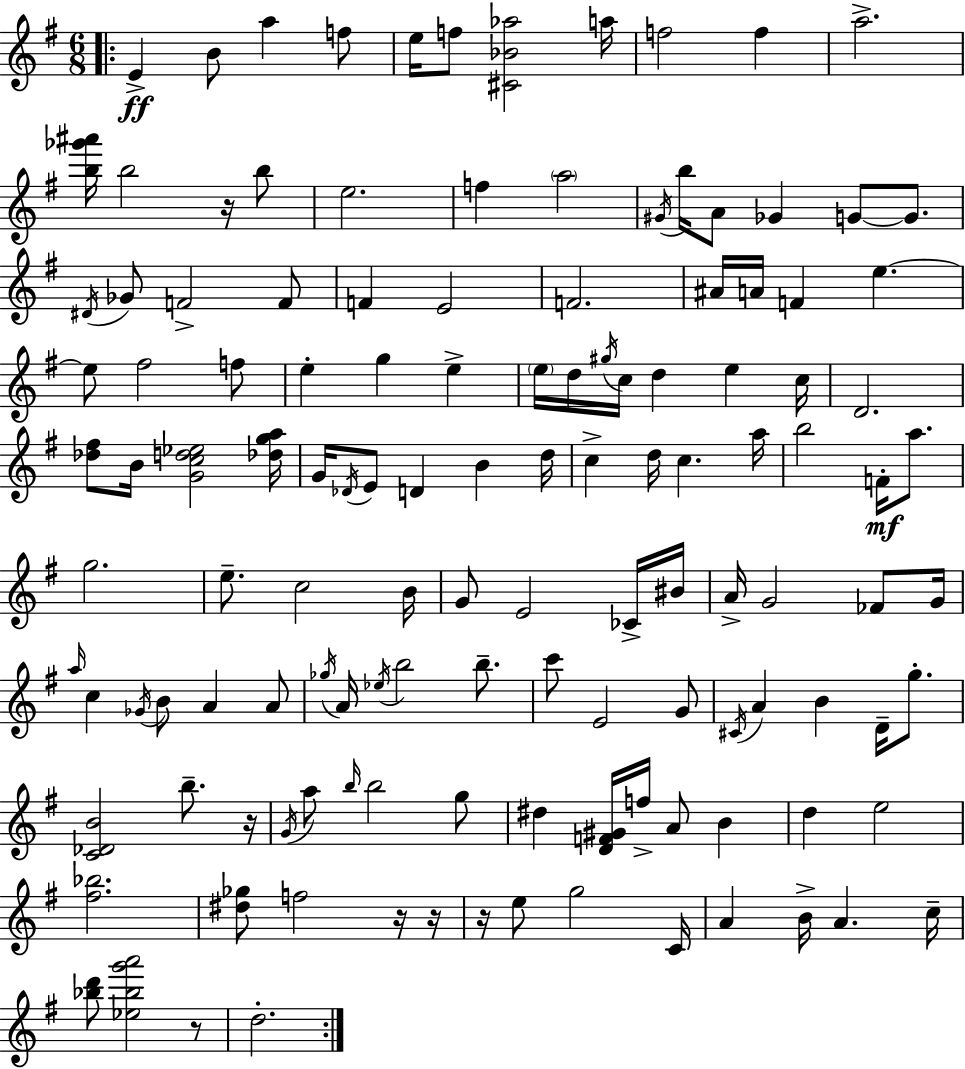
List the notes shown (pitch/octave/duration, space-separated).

E4/q B4/e A5/q F5/e E5/s F5/e [C#4,Bb4,Ab5]/h A5/s F5/h F5/q A5/h. [B5,Gb6,A#6]/s B5/h R/s B5/e E5/h. F5/q A5/h {G#4/s} B5/s A4/e Gb4/q G4/e G4/e. {D#4/s} Gb4/e F4/h F4/e F4/q E4/h F4/h. A#4/s A4/s F4/q E5/q. E5/e F#5/h F5/e E5/q G5/q E5/q E5/s D5/s {G#5/s} C5/s D5/q E5/q C5/s D4/h. [Db5,F#5]/e B4/s [G4,C5,D5,Eb5]/h [Db5,G5,A5]/s G4/s {Db4/s} E4/e D4/q B4/q D5/s C5/q D5/s C5/q. A5/s B5/h F4/s A5/e. G5/h. E5/e. C5/h B4/s G4/e E4/h Cb4/s B#4/s A4/s G4/h Fb4/e G4/s {A5/s} C5/q {Gb4/s} B4/e A4/q A4/e {Gb5/s} A4/s {Eb5/s} B5/h B5/e. C6/e E4/h G4/e {C#4/s} A4/q B4/q D4/s G5/e. [C4,Db4,B4]/h B5/e. R/s {G4/s} A5/e {B5/s} B5/h G5/e D#5/q [D4,F4,G#4]/s F5/s A4/e B4/q D5/q E5/h [F#5,Bb5]/h. [D#5,Gb5]/e F5/h R/s R/s R/s E5/e G5/h C4/s A4/q B4/s A4/q. C5/s [Bb5,D6]/e [Eb5,Bb5,G6,A6]/h R/e D5/h.